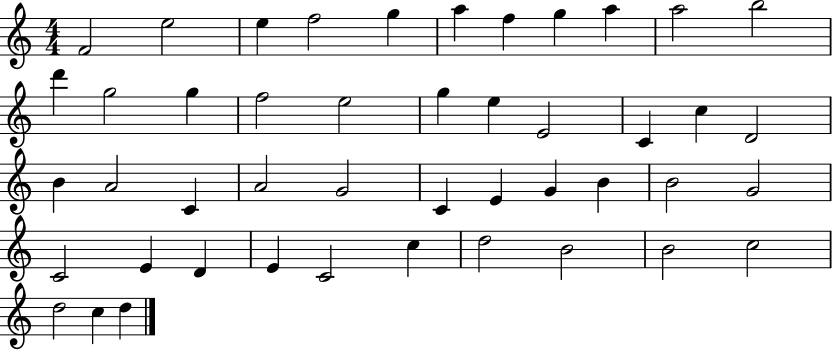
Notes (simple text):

F4/h E5/h E5/q F5/h G5/q A5/q F5/q G5/q A5/q A5/h B5/h D6/q G5/h G5/q F5/h E5/h G5/q E5/q E4/h C4/q C5/q D4/h B4/q A4/h C4/q A4/h G4/h C4/q E4/q G4/q B4/q B4/h G4/h C4/h E4/q D4/q E4/q C4/h C5/q D5/h B4/h B4/h C5/h D5/h C5/q D5/q